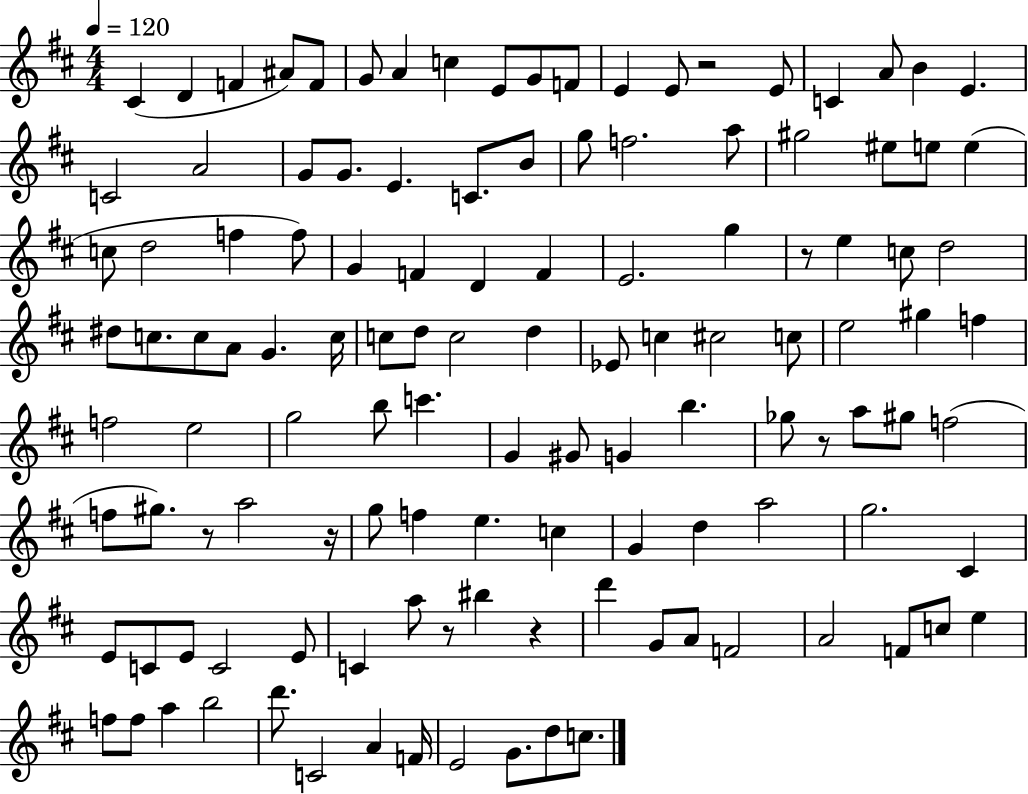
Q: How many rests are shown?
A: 7